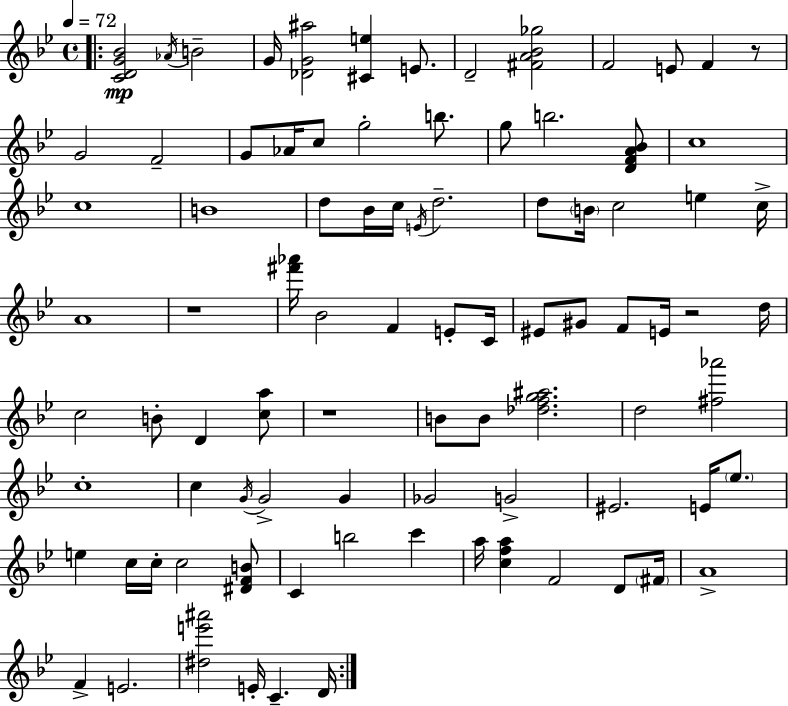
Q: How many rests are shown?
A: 4